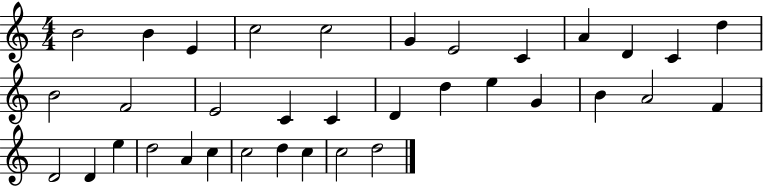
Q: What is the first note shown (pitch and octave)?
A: B4